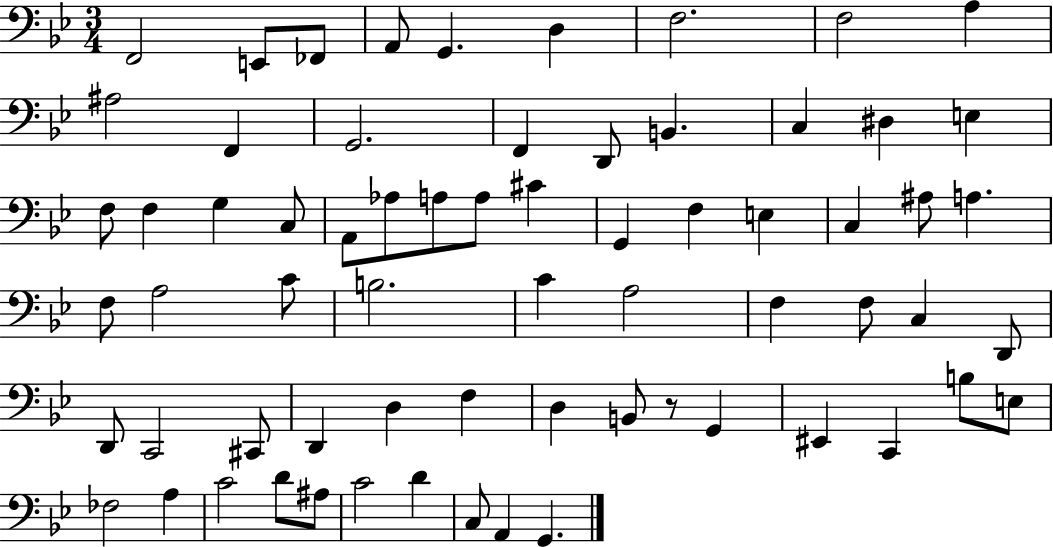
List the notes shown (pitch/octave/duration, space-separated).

F2/h E2/e Fb2/e A2/e G2/q. D3/q F3/h. F3/h A3/q A#3/h F2/q G2/h. F2/q D2/e B2/q. C3/q D#3/q E3/q F3/e F3/q G3/q C3/e A2/e Ab3/e A3/e A3/e C#4/q G2/q F3/q E3/q C3/q A#3/e A3/q. F3/e A3/h C4/e B3/h. C4/q A3/h F3/q F3/e C3/q D2/e D2/e C2/h C#2/e D2/q D3/q F3/q D3/q B2/e R/e G2/q E#2/q C2/q B3/e E3/e Fb3/h A3/q C4/h D4/e A#3/e C4/h D4/q C3/e A2/q G2/q.